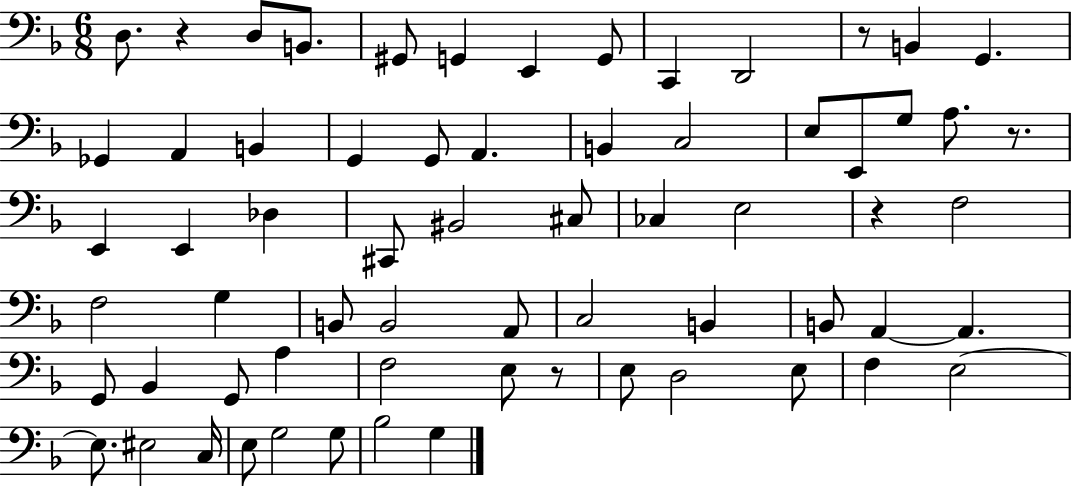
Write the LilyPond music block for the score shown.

{
  \clef bass
  \numericTimeSignature
  \time 6/8
  \key f \major
  d8. r4 d8 b,8. | gis,8 g,4 e,4 g,8 | c,4 d,2 | r8 b,4 g,4. | \break ges,4 a,4 b,4 | g,4 g,8 a,4. | b,4 c2 | e8 e,8 g8 a8. r8. | \break e,4 e,4 des4 | cis,8 bis,2 cis8 | ces4 e2 | r4 f2 | \break f2 g4 | b,8 b,2 a,8 | c2 b,4 | b,8 a,4~ a,4. | \break g,8 bes,4 g,8 a4 | f2 e8 r8 | e8 d2 e8 | f4 e2~ | \break e8. eis2 c16 | e8 g2 g8 | bes2 g4 | \bar "|."
}